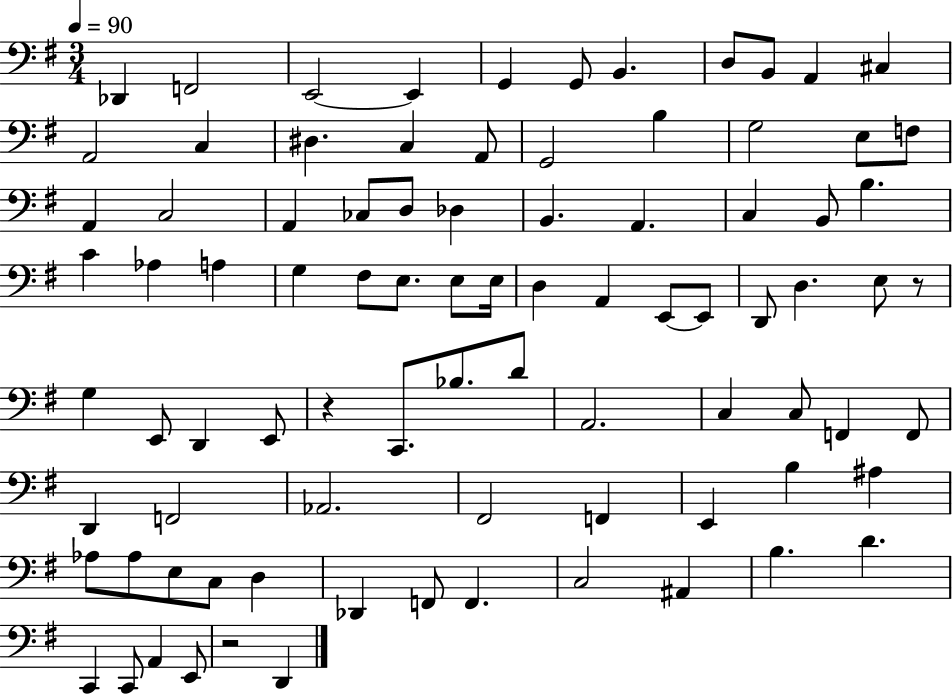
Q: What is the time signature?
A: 3/4